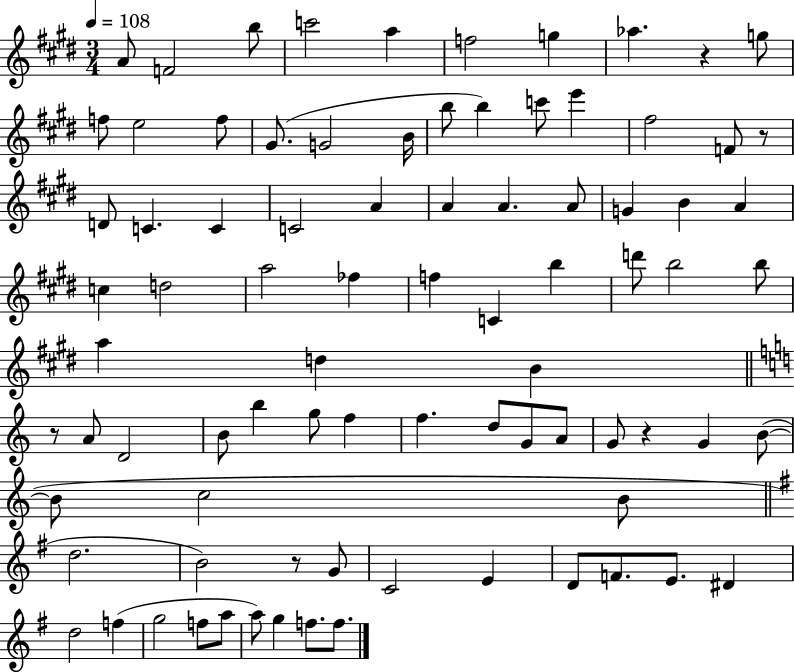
A4/e F4/h B5/e C6/h A5/q F5/h G5/q Ab5/q. R/q G5/e F5/e E5/h F5/e G#4/e. G4/h B4/s B5/e B5/q C6/e E6/q F#5/h F4/e R/e D4/e C4/q. C4/q C4/h A4/q A4/q A4/q. A4/e G4/q B4/q A4/q C5/q D5/h A5/h Fb5/q F5/q C4/q B5/q D6/e B5/h B5/e A5/q D5/q B4/q R/e A4/e D4/h B4/e B5/q G5/e F5/q F5/q. D5/e G4/e A4/e G4/e R/q G4/q B4/e B4/e C5/h B4/e D5/h. B4/h R/e G4/e C4/h E4/q D4/e F4/e. E4/e. D#4/q D5/h F5/q G5/h F5/e A5/e A5/e G5/q F5/e. F5/e.